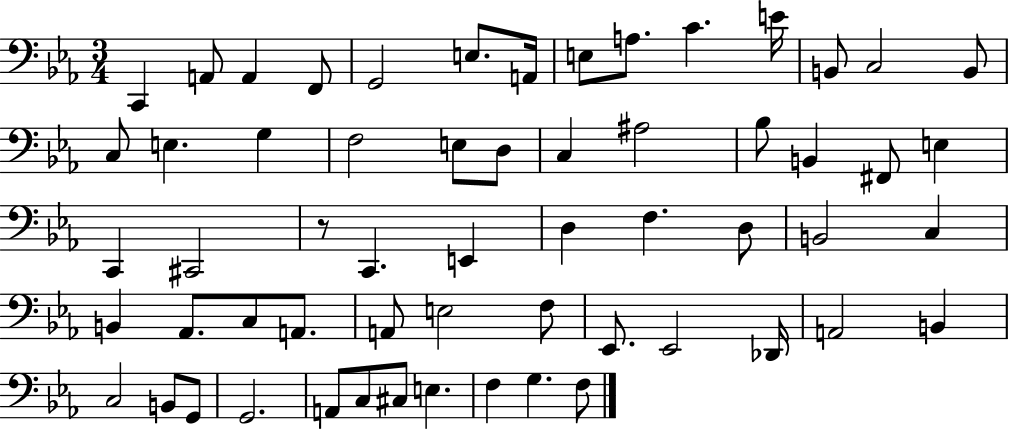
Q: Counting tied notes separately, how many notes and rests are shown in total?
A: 59